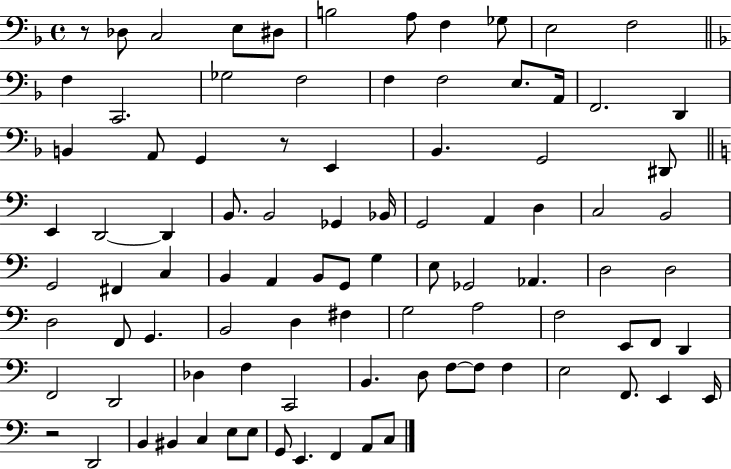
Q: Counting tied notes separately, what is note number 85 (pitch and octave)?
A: G2